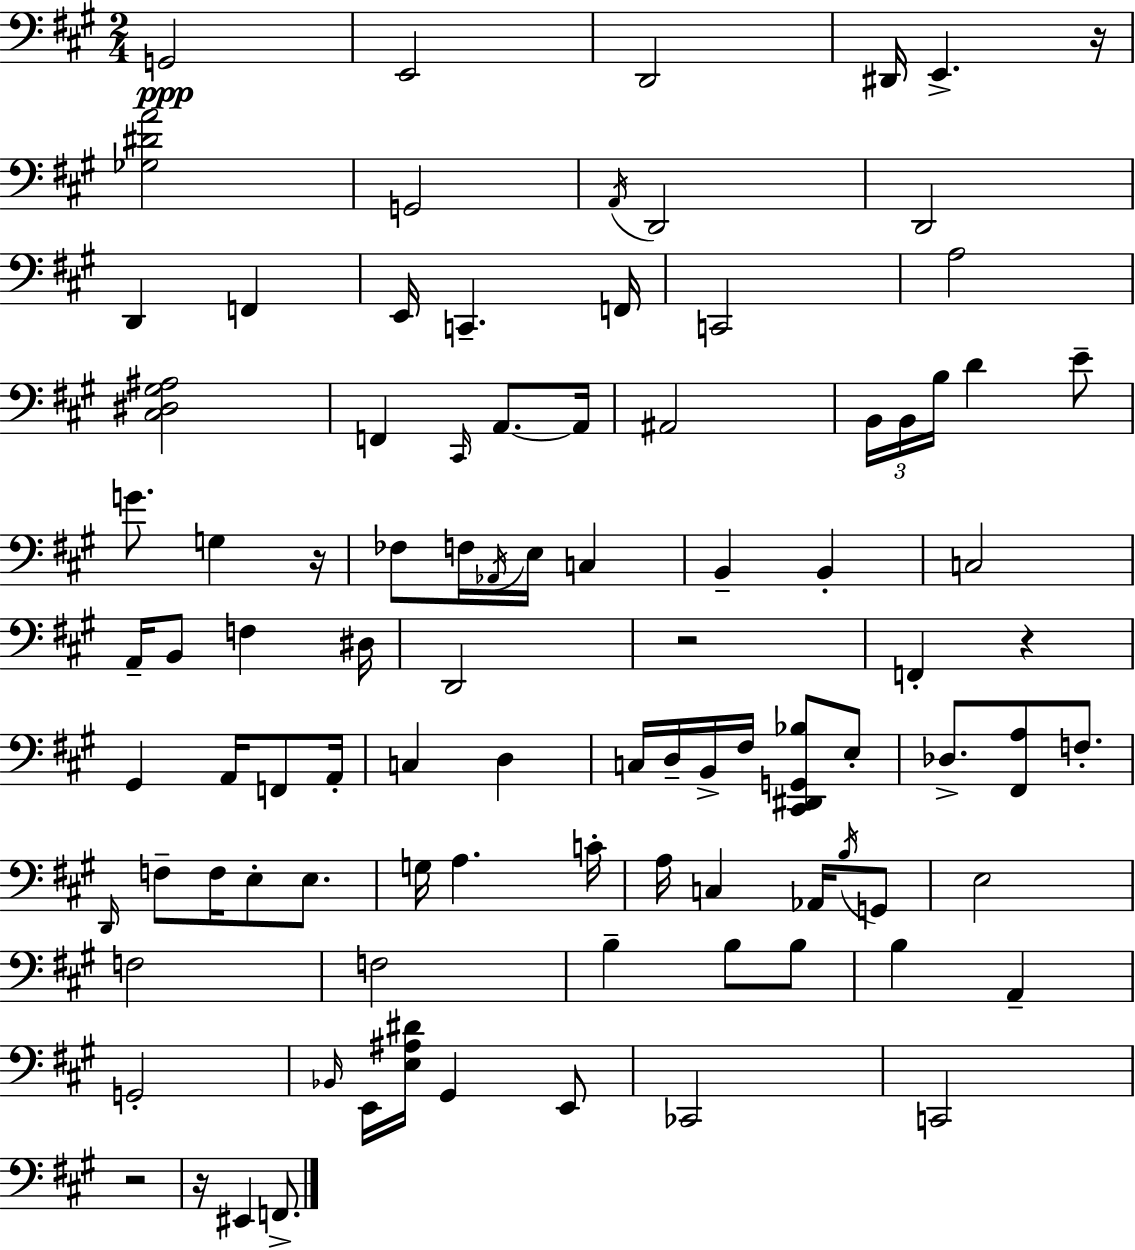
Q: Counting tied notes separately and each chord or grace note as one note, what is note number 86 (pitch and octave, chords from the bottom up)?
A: E2